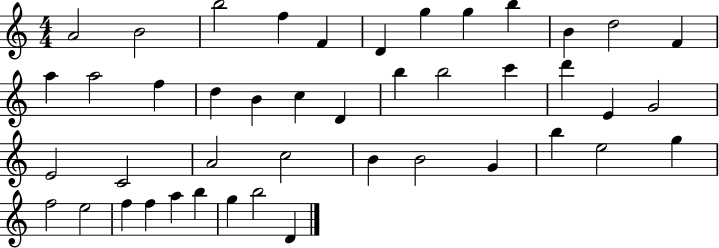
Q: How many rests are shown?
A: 0